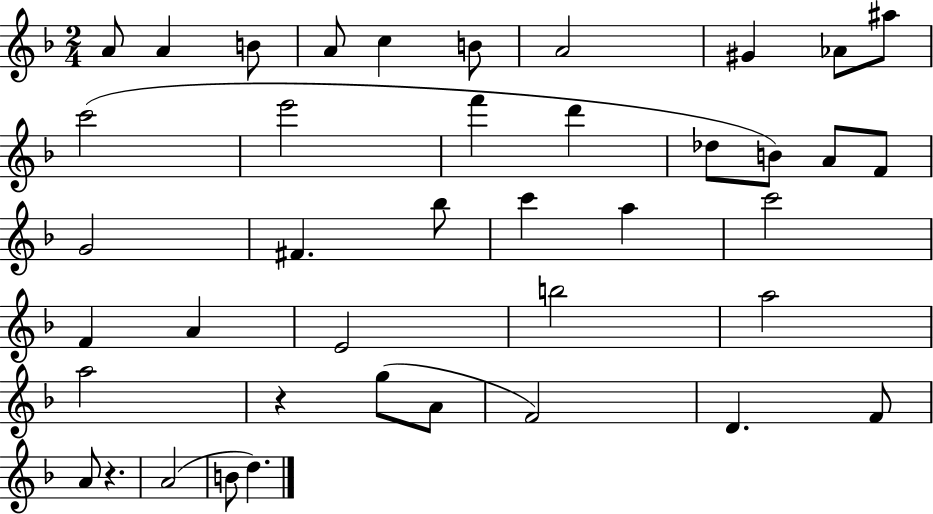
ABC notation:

X:1
T:
M:2/4
L:1/8
K:F
A A2 =B | A c2 =B | A4 | ^G2 _A ^a |
(c'4 | e'4 | f'2 d'2 | _d =B) A F |
G4 | ^F3 b | c'2 a2 | c'4 |
F2 A2 | E4 | =b4 | a4 |
a4 | z2 (g A | F4) | D3 F |
A z3 | (A4 | =B d3) |]